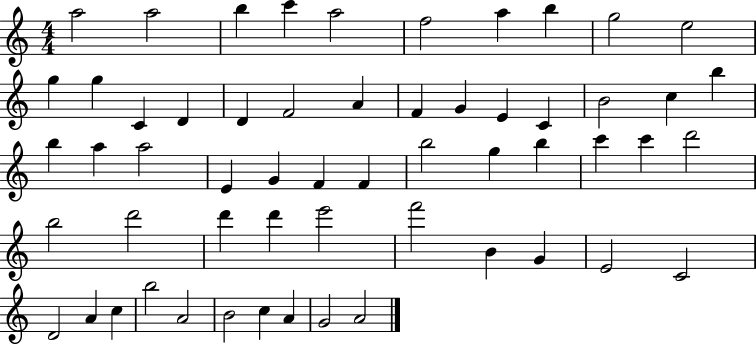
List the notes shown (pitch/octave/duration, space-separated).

A5/h A5/h B5/q C6/q A5/h F5/h A5/q B5/q G5/h E5/h G5/q G5/q C4/q D4/q D4/q F4/h A4/q F4/q G4/q E4/q C4/q B4/h C5/q B5/q B5/q A5/q A5/h E4/q G4/q F4/q F4/q B5/h G5/q B5/q C6/q C6/q D6/h B5/h D6/h D6/q D6/q E6/h F6/h B4/q G4/q E4/h C4/h D4/h A4/q C5/q B5/h A4/h B4/h C5/q A4/q G4/h A4/h